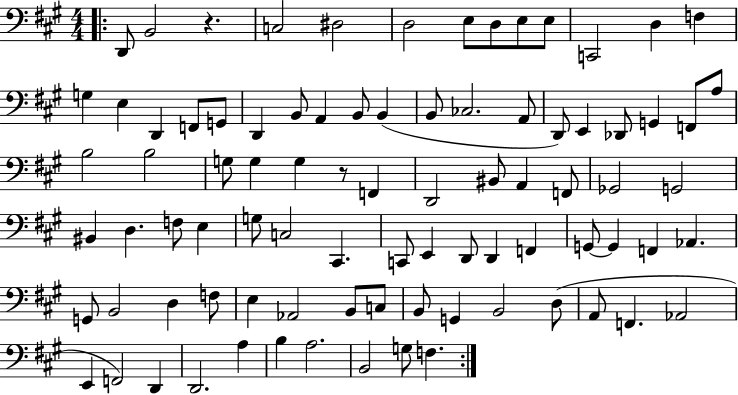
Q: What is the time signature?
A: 4/4